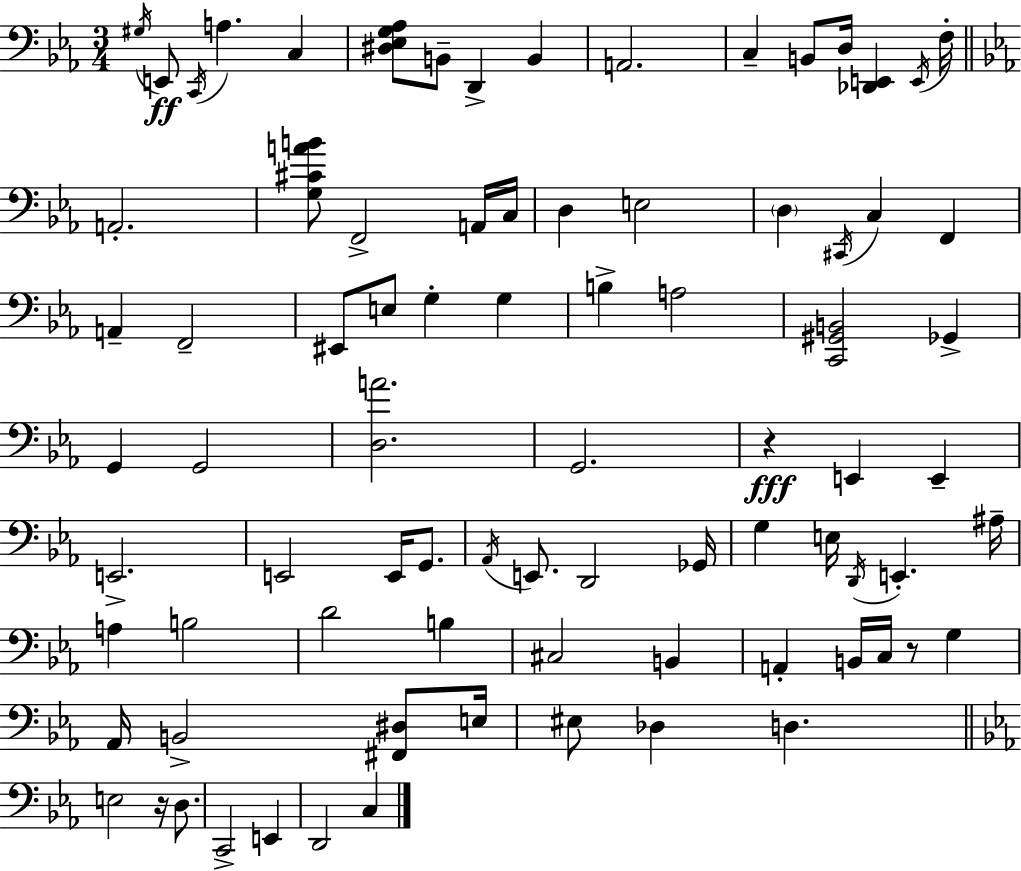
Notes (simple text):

{G#3/s} E2/e {C2/s} A3/q. C3/q [D#3,Eb3,G3,Ab3]/e B2/e D2/q B2/q A2/h. C3/q B2/e D3/s [Db2,E2]/q {E2/s} F3/s A2/h. [G3,C#4,A4,B4]/e F2/h A2/s C3/s D3/q E3/h D3/q {C#2/s} C3/q F2/q A2/q F2/h E#2/e E3/e G3/q G3/q B3/q A3/h [C2,G#2,B2]/h Gb2/q G2/q G2/h [D3,A4]/h. G2/h. R/q E2/q E2/q E2/h. E2/h E2/s G2/e. {Ab2/s} E2/e. D2/h Gb2/s G3/q E3/s {D2/s} E2/q. A#3/s A3/q B3/h D4/h B3/q C#3/h B2/q A2/q B2/s C3/s R/e G3/q Ab2/s B2/h [F#2,D#3]/e E3/s E#3/e Db3/q D3/q. E3/h R/s D3/e. C2/h E2/q D2/h C3/q